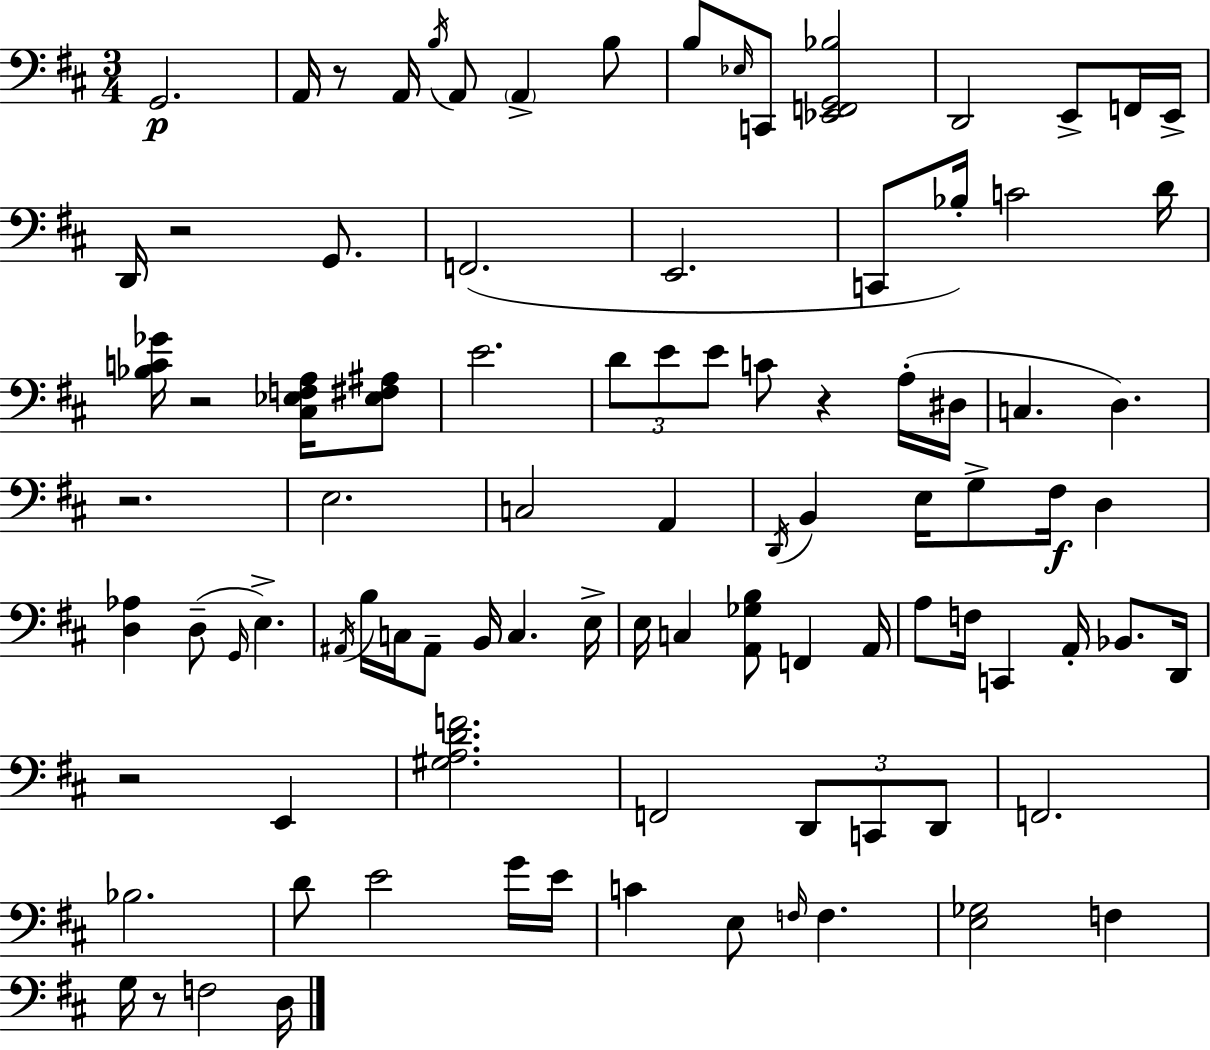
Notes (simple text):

G2/h. A2/s R/e A2/s {B3/s} A2/e A2/q B3/e B3/e {Eb3/s} C2/e [Eb2,F2,G2,Bb3]/h D2/h E2/e F2/s E2/s D2/s R/h G2/e. F2/h. E2/h. C2/e Bb3/s C4/h D4/s [Bb3,C4,Gb4]/s R/h [C#3,Eb3,F3,A3]/s [Eb3,F#3,A#3]/e E4/h. 3(D4/e E4/e E4/e) C4/e R/q A3/s D#3/s C3/q. D3/q. R/h. E3/h. C3/h A2/q {D2/s} B2/q E3/s G3/e F#3/s D3/q [D3,Ab3]/q D3/e {G2/s} E3/q. {A#2/s} B3/s C3/s A#2/e B2/s C3/q. E3/s E3/s C3/q [A2,Gb3,B3]/e F2/q A2/s A3/e F3/s C2/q A2/s Bb2/e. D2/s R/h E2/q [G#3,A3,D4,F4]/h. F2/h 3(D2/e C2/e D2/e) F2/h. Bb3/h. D4/e E4/h G4/s E4/s C4/q E3/e {F3/s} F3/q. [E3,Gb3]/h F3/q G3/s R/e F3/h D3/s